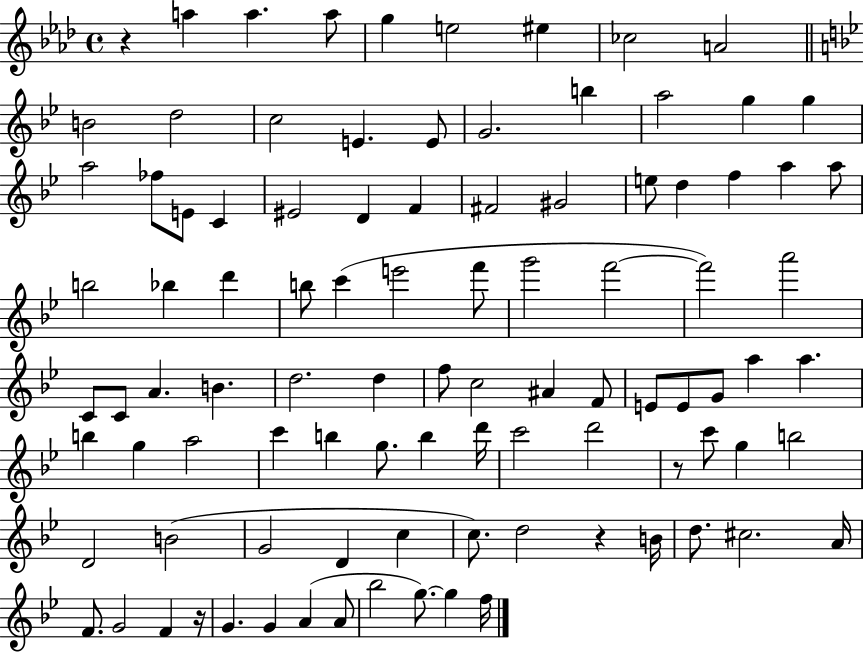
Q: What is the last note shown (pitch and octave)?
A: F5